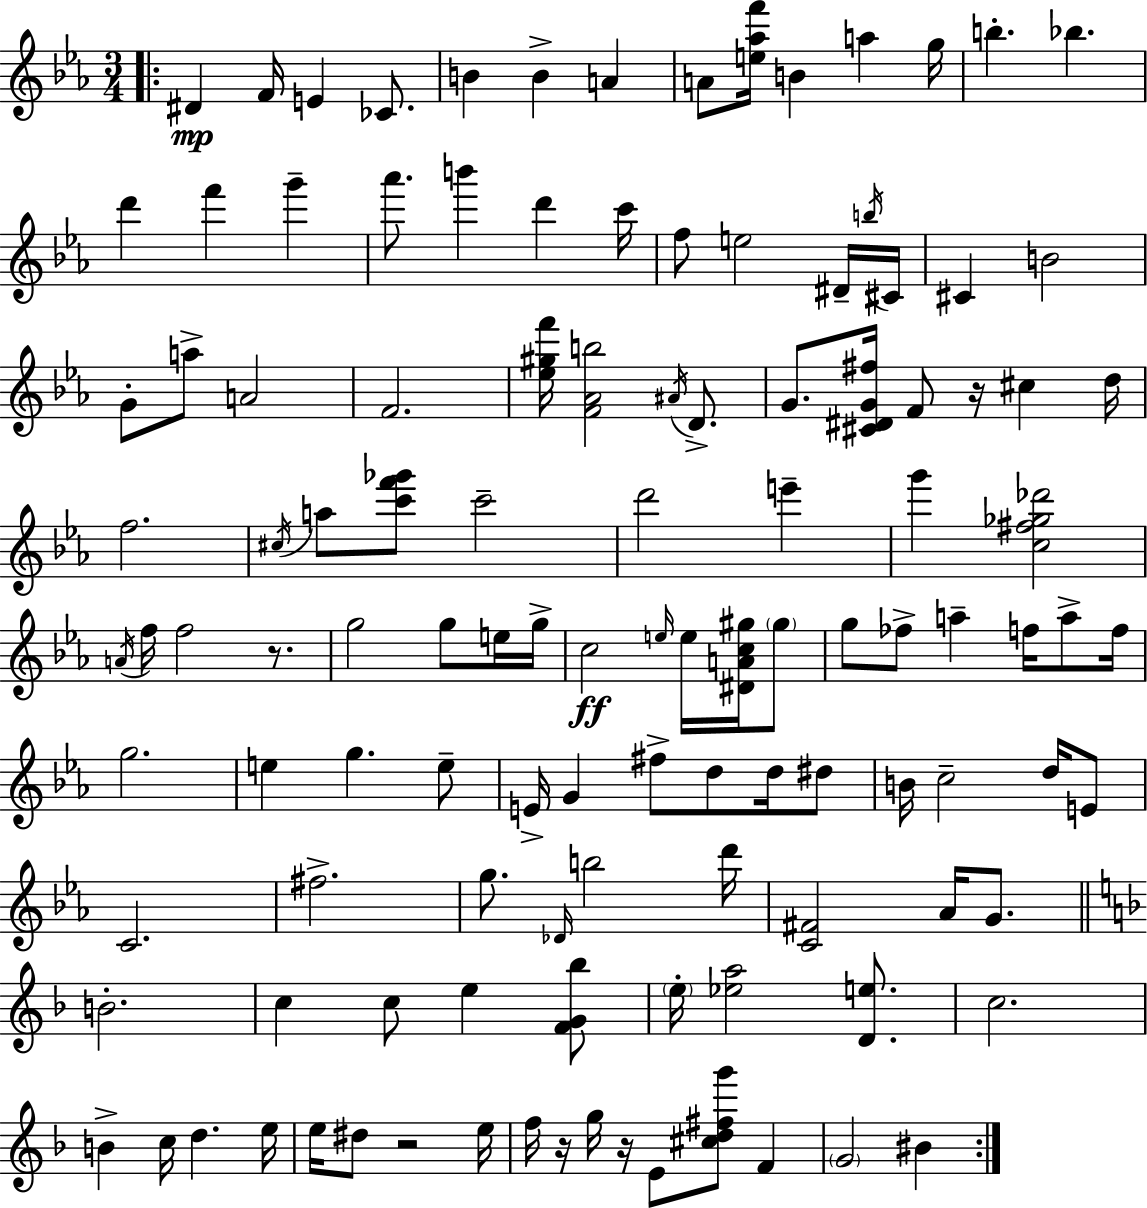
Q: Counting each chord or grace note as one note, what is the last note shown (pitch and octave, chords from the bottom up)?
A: B#4